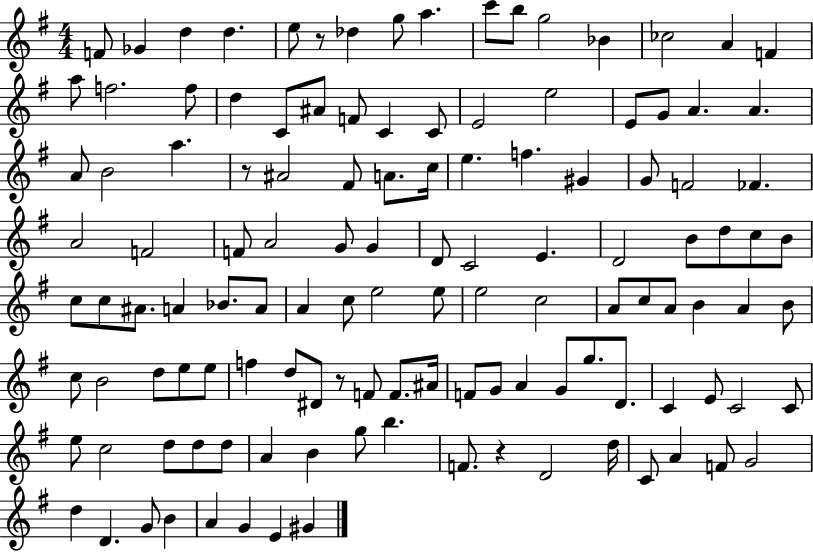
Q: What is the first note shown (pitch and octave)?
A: F4